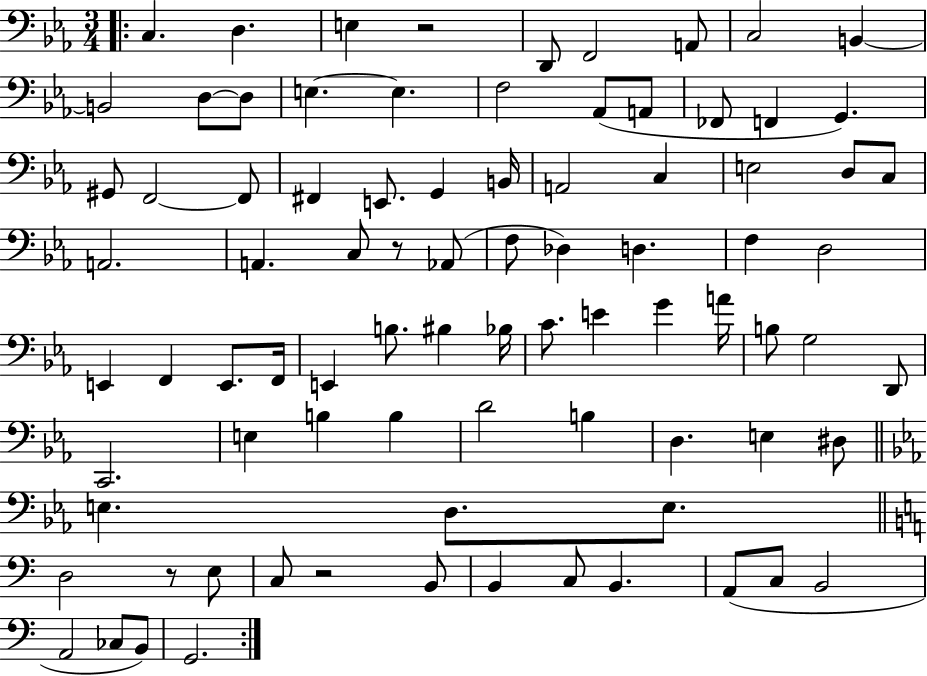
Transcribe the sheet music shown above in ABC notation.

X:1
T:
M:3/4
L:1/8
K:Eb clef=bass
|: C,3 D,3 | =E,2 z4 | D,, F,,4 =A,, | C,4 =B,,2- |
=B,,4 D,- D, | =E,3- =E,3 | F,4 (A,, =A,, | _F,, =F,,2 G,,3) |
^G,, F,,4- F,, | ^F,,2 =E,,3/2 G,,2 =B,,/2 | =A,,4 C,2 | =E,4 D, C, |
=A,,6 | =A,,3 C, z (_A,, | F, _D,2) =D,3 | F,2 D,4 |
=E,,2 F,,2 =E,,3/2 F,,/2 | =E,,2 =B,3/2 ^B,2 _B,/2 | C3/2 =E2 G2 =A/2 | =B, G,4 D,, |
C,,6 | =E,2 =B,2 =B,2 | D4 =B,2 | D,3 =E,2 ^D, ||
K:Cm clef=bass
=E,3 D,3/2 =E,3/2 ||
K:C clef=bass
D,4 z E, | C, z4 B,, | B,,2 C, B,,3 | (A,, C, B,,4 |
A,,4 _C, B,,) | G,,6 :|